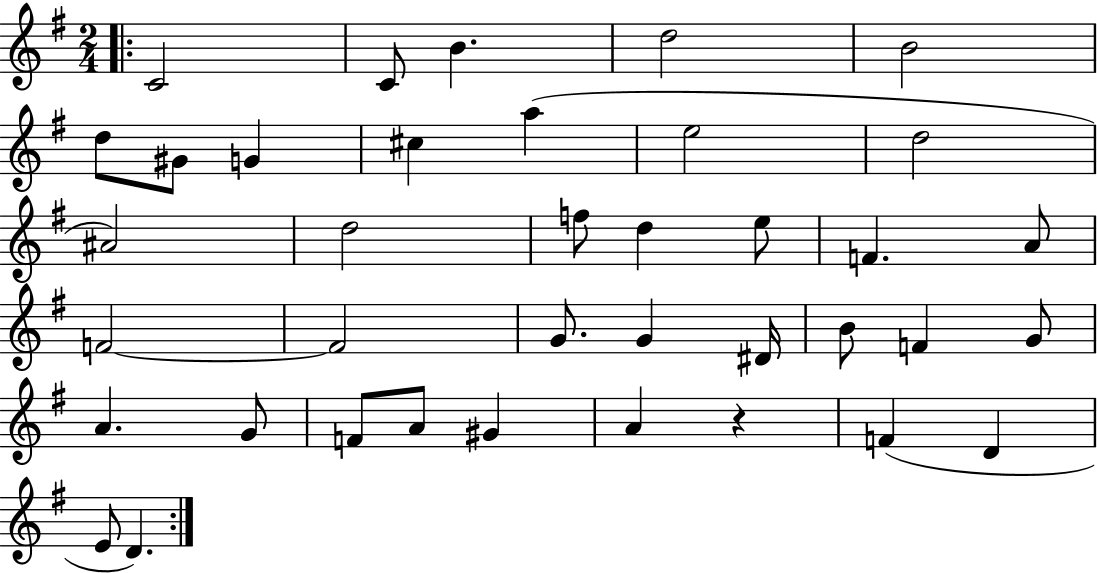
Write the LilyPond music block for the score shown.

{
  \clef treble
  \numericTimeSignature
  \time 2/4
  \key g \major
  \repeat volta 2 { \bar ".|:" c'2 | c'8 b'4. | d''2 | b'2 | \break d''8 gis'8 g'4 | cis''4 a''4( | e''2 | d''2 | \break ais'2) | d''2 | f''8 d''4 e''8 | f'4. a'8 | \break f'2~ | f'2 | g'8. g'4 dis'16 | b'8 f'4 g'8 | \break a'4. g'8 | f'8 a'8 gis'4 | a'4 r4 | f'4( d'4 | \break e'8 d'4.) | }
}